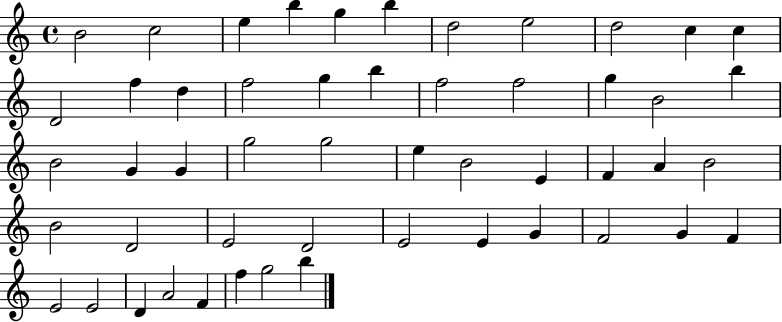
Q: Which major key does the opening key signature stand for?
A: C major